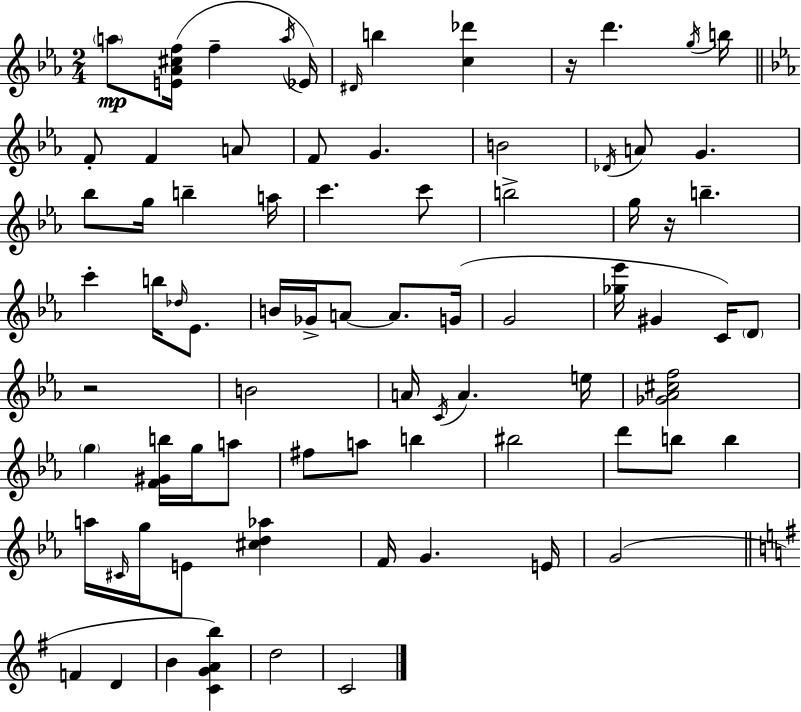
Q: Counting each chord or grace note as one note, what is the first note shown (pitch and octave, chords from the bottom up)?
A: A5